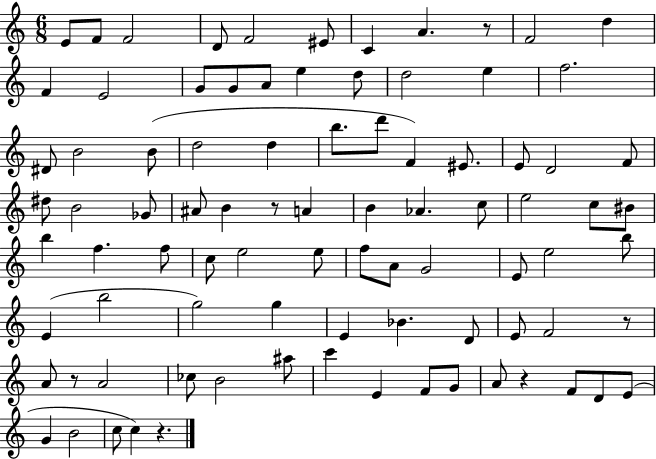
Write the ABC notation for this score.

X:1
T:
M:6/8
L:1/8
K:C
E F F4 | D F4 ^E | C2 A3 z | F4 d2 |
F2 E4 | G G A e2 d | d4 e2 | f6 |
^D B4 (B | d4 d2 | b3/2 d' F2) ^E3/2 | E D4 F |
^d B4 _G | ^A B2 z =A2 | B2 _A3 c | e4 c ^B |
b2 f3 f | c e4 e | f A G4 | E e4 b |
(E2 b4 | g4) g2 | E2 _B3 D | E F4 z |
A z A4 | _c B4 ^a | c'2 E2 F G | A z2 F D (E |
G2 B4 | c c2) z3 |]